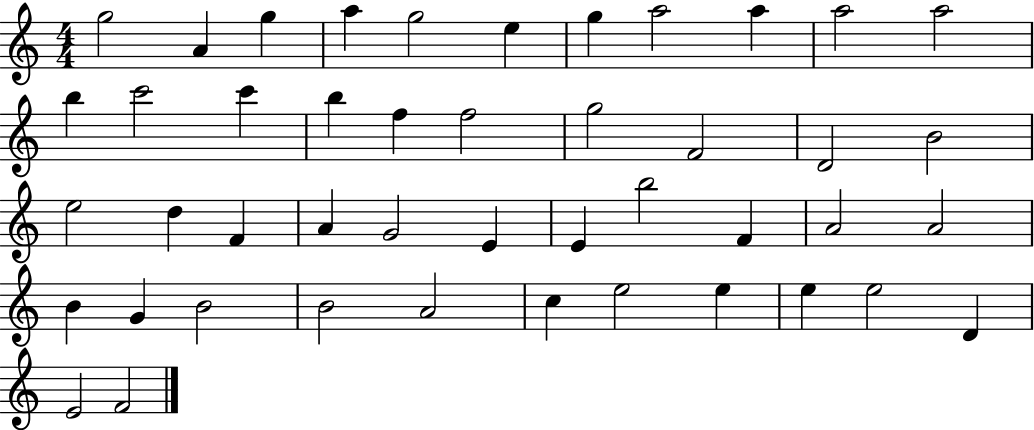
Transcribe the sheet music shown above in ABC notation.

X:1
T:
M:4/4
L:1/8
K:C
g4 A2 g2 | a2 g4 e2 | g2 a4 a2 | a4 a4 |
b2 c'4 c'2 | b2 f2 f4 | g4 F4 | D4 B4 |
e4 d2 F2 | A2 G4 E2 | E2 b4 F2 | A4 A4 |
B2 G2 B4 | B4 A4 | c2 e4 e2 | e2 e4 D2 |
E4 F4 |]